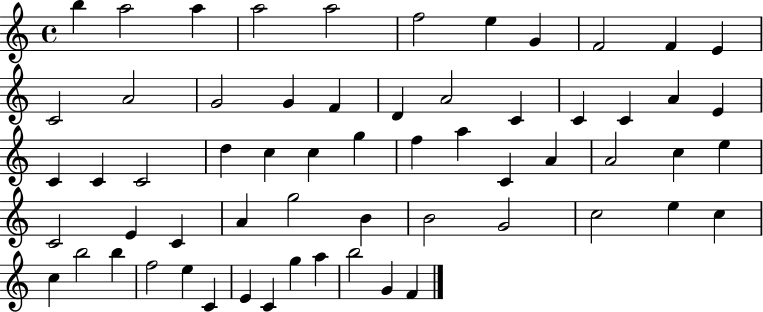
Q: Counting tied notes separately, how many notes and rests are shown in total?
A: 61